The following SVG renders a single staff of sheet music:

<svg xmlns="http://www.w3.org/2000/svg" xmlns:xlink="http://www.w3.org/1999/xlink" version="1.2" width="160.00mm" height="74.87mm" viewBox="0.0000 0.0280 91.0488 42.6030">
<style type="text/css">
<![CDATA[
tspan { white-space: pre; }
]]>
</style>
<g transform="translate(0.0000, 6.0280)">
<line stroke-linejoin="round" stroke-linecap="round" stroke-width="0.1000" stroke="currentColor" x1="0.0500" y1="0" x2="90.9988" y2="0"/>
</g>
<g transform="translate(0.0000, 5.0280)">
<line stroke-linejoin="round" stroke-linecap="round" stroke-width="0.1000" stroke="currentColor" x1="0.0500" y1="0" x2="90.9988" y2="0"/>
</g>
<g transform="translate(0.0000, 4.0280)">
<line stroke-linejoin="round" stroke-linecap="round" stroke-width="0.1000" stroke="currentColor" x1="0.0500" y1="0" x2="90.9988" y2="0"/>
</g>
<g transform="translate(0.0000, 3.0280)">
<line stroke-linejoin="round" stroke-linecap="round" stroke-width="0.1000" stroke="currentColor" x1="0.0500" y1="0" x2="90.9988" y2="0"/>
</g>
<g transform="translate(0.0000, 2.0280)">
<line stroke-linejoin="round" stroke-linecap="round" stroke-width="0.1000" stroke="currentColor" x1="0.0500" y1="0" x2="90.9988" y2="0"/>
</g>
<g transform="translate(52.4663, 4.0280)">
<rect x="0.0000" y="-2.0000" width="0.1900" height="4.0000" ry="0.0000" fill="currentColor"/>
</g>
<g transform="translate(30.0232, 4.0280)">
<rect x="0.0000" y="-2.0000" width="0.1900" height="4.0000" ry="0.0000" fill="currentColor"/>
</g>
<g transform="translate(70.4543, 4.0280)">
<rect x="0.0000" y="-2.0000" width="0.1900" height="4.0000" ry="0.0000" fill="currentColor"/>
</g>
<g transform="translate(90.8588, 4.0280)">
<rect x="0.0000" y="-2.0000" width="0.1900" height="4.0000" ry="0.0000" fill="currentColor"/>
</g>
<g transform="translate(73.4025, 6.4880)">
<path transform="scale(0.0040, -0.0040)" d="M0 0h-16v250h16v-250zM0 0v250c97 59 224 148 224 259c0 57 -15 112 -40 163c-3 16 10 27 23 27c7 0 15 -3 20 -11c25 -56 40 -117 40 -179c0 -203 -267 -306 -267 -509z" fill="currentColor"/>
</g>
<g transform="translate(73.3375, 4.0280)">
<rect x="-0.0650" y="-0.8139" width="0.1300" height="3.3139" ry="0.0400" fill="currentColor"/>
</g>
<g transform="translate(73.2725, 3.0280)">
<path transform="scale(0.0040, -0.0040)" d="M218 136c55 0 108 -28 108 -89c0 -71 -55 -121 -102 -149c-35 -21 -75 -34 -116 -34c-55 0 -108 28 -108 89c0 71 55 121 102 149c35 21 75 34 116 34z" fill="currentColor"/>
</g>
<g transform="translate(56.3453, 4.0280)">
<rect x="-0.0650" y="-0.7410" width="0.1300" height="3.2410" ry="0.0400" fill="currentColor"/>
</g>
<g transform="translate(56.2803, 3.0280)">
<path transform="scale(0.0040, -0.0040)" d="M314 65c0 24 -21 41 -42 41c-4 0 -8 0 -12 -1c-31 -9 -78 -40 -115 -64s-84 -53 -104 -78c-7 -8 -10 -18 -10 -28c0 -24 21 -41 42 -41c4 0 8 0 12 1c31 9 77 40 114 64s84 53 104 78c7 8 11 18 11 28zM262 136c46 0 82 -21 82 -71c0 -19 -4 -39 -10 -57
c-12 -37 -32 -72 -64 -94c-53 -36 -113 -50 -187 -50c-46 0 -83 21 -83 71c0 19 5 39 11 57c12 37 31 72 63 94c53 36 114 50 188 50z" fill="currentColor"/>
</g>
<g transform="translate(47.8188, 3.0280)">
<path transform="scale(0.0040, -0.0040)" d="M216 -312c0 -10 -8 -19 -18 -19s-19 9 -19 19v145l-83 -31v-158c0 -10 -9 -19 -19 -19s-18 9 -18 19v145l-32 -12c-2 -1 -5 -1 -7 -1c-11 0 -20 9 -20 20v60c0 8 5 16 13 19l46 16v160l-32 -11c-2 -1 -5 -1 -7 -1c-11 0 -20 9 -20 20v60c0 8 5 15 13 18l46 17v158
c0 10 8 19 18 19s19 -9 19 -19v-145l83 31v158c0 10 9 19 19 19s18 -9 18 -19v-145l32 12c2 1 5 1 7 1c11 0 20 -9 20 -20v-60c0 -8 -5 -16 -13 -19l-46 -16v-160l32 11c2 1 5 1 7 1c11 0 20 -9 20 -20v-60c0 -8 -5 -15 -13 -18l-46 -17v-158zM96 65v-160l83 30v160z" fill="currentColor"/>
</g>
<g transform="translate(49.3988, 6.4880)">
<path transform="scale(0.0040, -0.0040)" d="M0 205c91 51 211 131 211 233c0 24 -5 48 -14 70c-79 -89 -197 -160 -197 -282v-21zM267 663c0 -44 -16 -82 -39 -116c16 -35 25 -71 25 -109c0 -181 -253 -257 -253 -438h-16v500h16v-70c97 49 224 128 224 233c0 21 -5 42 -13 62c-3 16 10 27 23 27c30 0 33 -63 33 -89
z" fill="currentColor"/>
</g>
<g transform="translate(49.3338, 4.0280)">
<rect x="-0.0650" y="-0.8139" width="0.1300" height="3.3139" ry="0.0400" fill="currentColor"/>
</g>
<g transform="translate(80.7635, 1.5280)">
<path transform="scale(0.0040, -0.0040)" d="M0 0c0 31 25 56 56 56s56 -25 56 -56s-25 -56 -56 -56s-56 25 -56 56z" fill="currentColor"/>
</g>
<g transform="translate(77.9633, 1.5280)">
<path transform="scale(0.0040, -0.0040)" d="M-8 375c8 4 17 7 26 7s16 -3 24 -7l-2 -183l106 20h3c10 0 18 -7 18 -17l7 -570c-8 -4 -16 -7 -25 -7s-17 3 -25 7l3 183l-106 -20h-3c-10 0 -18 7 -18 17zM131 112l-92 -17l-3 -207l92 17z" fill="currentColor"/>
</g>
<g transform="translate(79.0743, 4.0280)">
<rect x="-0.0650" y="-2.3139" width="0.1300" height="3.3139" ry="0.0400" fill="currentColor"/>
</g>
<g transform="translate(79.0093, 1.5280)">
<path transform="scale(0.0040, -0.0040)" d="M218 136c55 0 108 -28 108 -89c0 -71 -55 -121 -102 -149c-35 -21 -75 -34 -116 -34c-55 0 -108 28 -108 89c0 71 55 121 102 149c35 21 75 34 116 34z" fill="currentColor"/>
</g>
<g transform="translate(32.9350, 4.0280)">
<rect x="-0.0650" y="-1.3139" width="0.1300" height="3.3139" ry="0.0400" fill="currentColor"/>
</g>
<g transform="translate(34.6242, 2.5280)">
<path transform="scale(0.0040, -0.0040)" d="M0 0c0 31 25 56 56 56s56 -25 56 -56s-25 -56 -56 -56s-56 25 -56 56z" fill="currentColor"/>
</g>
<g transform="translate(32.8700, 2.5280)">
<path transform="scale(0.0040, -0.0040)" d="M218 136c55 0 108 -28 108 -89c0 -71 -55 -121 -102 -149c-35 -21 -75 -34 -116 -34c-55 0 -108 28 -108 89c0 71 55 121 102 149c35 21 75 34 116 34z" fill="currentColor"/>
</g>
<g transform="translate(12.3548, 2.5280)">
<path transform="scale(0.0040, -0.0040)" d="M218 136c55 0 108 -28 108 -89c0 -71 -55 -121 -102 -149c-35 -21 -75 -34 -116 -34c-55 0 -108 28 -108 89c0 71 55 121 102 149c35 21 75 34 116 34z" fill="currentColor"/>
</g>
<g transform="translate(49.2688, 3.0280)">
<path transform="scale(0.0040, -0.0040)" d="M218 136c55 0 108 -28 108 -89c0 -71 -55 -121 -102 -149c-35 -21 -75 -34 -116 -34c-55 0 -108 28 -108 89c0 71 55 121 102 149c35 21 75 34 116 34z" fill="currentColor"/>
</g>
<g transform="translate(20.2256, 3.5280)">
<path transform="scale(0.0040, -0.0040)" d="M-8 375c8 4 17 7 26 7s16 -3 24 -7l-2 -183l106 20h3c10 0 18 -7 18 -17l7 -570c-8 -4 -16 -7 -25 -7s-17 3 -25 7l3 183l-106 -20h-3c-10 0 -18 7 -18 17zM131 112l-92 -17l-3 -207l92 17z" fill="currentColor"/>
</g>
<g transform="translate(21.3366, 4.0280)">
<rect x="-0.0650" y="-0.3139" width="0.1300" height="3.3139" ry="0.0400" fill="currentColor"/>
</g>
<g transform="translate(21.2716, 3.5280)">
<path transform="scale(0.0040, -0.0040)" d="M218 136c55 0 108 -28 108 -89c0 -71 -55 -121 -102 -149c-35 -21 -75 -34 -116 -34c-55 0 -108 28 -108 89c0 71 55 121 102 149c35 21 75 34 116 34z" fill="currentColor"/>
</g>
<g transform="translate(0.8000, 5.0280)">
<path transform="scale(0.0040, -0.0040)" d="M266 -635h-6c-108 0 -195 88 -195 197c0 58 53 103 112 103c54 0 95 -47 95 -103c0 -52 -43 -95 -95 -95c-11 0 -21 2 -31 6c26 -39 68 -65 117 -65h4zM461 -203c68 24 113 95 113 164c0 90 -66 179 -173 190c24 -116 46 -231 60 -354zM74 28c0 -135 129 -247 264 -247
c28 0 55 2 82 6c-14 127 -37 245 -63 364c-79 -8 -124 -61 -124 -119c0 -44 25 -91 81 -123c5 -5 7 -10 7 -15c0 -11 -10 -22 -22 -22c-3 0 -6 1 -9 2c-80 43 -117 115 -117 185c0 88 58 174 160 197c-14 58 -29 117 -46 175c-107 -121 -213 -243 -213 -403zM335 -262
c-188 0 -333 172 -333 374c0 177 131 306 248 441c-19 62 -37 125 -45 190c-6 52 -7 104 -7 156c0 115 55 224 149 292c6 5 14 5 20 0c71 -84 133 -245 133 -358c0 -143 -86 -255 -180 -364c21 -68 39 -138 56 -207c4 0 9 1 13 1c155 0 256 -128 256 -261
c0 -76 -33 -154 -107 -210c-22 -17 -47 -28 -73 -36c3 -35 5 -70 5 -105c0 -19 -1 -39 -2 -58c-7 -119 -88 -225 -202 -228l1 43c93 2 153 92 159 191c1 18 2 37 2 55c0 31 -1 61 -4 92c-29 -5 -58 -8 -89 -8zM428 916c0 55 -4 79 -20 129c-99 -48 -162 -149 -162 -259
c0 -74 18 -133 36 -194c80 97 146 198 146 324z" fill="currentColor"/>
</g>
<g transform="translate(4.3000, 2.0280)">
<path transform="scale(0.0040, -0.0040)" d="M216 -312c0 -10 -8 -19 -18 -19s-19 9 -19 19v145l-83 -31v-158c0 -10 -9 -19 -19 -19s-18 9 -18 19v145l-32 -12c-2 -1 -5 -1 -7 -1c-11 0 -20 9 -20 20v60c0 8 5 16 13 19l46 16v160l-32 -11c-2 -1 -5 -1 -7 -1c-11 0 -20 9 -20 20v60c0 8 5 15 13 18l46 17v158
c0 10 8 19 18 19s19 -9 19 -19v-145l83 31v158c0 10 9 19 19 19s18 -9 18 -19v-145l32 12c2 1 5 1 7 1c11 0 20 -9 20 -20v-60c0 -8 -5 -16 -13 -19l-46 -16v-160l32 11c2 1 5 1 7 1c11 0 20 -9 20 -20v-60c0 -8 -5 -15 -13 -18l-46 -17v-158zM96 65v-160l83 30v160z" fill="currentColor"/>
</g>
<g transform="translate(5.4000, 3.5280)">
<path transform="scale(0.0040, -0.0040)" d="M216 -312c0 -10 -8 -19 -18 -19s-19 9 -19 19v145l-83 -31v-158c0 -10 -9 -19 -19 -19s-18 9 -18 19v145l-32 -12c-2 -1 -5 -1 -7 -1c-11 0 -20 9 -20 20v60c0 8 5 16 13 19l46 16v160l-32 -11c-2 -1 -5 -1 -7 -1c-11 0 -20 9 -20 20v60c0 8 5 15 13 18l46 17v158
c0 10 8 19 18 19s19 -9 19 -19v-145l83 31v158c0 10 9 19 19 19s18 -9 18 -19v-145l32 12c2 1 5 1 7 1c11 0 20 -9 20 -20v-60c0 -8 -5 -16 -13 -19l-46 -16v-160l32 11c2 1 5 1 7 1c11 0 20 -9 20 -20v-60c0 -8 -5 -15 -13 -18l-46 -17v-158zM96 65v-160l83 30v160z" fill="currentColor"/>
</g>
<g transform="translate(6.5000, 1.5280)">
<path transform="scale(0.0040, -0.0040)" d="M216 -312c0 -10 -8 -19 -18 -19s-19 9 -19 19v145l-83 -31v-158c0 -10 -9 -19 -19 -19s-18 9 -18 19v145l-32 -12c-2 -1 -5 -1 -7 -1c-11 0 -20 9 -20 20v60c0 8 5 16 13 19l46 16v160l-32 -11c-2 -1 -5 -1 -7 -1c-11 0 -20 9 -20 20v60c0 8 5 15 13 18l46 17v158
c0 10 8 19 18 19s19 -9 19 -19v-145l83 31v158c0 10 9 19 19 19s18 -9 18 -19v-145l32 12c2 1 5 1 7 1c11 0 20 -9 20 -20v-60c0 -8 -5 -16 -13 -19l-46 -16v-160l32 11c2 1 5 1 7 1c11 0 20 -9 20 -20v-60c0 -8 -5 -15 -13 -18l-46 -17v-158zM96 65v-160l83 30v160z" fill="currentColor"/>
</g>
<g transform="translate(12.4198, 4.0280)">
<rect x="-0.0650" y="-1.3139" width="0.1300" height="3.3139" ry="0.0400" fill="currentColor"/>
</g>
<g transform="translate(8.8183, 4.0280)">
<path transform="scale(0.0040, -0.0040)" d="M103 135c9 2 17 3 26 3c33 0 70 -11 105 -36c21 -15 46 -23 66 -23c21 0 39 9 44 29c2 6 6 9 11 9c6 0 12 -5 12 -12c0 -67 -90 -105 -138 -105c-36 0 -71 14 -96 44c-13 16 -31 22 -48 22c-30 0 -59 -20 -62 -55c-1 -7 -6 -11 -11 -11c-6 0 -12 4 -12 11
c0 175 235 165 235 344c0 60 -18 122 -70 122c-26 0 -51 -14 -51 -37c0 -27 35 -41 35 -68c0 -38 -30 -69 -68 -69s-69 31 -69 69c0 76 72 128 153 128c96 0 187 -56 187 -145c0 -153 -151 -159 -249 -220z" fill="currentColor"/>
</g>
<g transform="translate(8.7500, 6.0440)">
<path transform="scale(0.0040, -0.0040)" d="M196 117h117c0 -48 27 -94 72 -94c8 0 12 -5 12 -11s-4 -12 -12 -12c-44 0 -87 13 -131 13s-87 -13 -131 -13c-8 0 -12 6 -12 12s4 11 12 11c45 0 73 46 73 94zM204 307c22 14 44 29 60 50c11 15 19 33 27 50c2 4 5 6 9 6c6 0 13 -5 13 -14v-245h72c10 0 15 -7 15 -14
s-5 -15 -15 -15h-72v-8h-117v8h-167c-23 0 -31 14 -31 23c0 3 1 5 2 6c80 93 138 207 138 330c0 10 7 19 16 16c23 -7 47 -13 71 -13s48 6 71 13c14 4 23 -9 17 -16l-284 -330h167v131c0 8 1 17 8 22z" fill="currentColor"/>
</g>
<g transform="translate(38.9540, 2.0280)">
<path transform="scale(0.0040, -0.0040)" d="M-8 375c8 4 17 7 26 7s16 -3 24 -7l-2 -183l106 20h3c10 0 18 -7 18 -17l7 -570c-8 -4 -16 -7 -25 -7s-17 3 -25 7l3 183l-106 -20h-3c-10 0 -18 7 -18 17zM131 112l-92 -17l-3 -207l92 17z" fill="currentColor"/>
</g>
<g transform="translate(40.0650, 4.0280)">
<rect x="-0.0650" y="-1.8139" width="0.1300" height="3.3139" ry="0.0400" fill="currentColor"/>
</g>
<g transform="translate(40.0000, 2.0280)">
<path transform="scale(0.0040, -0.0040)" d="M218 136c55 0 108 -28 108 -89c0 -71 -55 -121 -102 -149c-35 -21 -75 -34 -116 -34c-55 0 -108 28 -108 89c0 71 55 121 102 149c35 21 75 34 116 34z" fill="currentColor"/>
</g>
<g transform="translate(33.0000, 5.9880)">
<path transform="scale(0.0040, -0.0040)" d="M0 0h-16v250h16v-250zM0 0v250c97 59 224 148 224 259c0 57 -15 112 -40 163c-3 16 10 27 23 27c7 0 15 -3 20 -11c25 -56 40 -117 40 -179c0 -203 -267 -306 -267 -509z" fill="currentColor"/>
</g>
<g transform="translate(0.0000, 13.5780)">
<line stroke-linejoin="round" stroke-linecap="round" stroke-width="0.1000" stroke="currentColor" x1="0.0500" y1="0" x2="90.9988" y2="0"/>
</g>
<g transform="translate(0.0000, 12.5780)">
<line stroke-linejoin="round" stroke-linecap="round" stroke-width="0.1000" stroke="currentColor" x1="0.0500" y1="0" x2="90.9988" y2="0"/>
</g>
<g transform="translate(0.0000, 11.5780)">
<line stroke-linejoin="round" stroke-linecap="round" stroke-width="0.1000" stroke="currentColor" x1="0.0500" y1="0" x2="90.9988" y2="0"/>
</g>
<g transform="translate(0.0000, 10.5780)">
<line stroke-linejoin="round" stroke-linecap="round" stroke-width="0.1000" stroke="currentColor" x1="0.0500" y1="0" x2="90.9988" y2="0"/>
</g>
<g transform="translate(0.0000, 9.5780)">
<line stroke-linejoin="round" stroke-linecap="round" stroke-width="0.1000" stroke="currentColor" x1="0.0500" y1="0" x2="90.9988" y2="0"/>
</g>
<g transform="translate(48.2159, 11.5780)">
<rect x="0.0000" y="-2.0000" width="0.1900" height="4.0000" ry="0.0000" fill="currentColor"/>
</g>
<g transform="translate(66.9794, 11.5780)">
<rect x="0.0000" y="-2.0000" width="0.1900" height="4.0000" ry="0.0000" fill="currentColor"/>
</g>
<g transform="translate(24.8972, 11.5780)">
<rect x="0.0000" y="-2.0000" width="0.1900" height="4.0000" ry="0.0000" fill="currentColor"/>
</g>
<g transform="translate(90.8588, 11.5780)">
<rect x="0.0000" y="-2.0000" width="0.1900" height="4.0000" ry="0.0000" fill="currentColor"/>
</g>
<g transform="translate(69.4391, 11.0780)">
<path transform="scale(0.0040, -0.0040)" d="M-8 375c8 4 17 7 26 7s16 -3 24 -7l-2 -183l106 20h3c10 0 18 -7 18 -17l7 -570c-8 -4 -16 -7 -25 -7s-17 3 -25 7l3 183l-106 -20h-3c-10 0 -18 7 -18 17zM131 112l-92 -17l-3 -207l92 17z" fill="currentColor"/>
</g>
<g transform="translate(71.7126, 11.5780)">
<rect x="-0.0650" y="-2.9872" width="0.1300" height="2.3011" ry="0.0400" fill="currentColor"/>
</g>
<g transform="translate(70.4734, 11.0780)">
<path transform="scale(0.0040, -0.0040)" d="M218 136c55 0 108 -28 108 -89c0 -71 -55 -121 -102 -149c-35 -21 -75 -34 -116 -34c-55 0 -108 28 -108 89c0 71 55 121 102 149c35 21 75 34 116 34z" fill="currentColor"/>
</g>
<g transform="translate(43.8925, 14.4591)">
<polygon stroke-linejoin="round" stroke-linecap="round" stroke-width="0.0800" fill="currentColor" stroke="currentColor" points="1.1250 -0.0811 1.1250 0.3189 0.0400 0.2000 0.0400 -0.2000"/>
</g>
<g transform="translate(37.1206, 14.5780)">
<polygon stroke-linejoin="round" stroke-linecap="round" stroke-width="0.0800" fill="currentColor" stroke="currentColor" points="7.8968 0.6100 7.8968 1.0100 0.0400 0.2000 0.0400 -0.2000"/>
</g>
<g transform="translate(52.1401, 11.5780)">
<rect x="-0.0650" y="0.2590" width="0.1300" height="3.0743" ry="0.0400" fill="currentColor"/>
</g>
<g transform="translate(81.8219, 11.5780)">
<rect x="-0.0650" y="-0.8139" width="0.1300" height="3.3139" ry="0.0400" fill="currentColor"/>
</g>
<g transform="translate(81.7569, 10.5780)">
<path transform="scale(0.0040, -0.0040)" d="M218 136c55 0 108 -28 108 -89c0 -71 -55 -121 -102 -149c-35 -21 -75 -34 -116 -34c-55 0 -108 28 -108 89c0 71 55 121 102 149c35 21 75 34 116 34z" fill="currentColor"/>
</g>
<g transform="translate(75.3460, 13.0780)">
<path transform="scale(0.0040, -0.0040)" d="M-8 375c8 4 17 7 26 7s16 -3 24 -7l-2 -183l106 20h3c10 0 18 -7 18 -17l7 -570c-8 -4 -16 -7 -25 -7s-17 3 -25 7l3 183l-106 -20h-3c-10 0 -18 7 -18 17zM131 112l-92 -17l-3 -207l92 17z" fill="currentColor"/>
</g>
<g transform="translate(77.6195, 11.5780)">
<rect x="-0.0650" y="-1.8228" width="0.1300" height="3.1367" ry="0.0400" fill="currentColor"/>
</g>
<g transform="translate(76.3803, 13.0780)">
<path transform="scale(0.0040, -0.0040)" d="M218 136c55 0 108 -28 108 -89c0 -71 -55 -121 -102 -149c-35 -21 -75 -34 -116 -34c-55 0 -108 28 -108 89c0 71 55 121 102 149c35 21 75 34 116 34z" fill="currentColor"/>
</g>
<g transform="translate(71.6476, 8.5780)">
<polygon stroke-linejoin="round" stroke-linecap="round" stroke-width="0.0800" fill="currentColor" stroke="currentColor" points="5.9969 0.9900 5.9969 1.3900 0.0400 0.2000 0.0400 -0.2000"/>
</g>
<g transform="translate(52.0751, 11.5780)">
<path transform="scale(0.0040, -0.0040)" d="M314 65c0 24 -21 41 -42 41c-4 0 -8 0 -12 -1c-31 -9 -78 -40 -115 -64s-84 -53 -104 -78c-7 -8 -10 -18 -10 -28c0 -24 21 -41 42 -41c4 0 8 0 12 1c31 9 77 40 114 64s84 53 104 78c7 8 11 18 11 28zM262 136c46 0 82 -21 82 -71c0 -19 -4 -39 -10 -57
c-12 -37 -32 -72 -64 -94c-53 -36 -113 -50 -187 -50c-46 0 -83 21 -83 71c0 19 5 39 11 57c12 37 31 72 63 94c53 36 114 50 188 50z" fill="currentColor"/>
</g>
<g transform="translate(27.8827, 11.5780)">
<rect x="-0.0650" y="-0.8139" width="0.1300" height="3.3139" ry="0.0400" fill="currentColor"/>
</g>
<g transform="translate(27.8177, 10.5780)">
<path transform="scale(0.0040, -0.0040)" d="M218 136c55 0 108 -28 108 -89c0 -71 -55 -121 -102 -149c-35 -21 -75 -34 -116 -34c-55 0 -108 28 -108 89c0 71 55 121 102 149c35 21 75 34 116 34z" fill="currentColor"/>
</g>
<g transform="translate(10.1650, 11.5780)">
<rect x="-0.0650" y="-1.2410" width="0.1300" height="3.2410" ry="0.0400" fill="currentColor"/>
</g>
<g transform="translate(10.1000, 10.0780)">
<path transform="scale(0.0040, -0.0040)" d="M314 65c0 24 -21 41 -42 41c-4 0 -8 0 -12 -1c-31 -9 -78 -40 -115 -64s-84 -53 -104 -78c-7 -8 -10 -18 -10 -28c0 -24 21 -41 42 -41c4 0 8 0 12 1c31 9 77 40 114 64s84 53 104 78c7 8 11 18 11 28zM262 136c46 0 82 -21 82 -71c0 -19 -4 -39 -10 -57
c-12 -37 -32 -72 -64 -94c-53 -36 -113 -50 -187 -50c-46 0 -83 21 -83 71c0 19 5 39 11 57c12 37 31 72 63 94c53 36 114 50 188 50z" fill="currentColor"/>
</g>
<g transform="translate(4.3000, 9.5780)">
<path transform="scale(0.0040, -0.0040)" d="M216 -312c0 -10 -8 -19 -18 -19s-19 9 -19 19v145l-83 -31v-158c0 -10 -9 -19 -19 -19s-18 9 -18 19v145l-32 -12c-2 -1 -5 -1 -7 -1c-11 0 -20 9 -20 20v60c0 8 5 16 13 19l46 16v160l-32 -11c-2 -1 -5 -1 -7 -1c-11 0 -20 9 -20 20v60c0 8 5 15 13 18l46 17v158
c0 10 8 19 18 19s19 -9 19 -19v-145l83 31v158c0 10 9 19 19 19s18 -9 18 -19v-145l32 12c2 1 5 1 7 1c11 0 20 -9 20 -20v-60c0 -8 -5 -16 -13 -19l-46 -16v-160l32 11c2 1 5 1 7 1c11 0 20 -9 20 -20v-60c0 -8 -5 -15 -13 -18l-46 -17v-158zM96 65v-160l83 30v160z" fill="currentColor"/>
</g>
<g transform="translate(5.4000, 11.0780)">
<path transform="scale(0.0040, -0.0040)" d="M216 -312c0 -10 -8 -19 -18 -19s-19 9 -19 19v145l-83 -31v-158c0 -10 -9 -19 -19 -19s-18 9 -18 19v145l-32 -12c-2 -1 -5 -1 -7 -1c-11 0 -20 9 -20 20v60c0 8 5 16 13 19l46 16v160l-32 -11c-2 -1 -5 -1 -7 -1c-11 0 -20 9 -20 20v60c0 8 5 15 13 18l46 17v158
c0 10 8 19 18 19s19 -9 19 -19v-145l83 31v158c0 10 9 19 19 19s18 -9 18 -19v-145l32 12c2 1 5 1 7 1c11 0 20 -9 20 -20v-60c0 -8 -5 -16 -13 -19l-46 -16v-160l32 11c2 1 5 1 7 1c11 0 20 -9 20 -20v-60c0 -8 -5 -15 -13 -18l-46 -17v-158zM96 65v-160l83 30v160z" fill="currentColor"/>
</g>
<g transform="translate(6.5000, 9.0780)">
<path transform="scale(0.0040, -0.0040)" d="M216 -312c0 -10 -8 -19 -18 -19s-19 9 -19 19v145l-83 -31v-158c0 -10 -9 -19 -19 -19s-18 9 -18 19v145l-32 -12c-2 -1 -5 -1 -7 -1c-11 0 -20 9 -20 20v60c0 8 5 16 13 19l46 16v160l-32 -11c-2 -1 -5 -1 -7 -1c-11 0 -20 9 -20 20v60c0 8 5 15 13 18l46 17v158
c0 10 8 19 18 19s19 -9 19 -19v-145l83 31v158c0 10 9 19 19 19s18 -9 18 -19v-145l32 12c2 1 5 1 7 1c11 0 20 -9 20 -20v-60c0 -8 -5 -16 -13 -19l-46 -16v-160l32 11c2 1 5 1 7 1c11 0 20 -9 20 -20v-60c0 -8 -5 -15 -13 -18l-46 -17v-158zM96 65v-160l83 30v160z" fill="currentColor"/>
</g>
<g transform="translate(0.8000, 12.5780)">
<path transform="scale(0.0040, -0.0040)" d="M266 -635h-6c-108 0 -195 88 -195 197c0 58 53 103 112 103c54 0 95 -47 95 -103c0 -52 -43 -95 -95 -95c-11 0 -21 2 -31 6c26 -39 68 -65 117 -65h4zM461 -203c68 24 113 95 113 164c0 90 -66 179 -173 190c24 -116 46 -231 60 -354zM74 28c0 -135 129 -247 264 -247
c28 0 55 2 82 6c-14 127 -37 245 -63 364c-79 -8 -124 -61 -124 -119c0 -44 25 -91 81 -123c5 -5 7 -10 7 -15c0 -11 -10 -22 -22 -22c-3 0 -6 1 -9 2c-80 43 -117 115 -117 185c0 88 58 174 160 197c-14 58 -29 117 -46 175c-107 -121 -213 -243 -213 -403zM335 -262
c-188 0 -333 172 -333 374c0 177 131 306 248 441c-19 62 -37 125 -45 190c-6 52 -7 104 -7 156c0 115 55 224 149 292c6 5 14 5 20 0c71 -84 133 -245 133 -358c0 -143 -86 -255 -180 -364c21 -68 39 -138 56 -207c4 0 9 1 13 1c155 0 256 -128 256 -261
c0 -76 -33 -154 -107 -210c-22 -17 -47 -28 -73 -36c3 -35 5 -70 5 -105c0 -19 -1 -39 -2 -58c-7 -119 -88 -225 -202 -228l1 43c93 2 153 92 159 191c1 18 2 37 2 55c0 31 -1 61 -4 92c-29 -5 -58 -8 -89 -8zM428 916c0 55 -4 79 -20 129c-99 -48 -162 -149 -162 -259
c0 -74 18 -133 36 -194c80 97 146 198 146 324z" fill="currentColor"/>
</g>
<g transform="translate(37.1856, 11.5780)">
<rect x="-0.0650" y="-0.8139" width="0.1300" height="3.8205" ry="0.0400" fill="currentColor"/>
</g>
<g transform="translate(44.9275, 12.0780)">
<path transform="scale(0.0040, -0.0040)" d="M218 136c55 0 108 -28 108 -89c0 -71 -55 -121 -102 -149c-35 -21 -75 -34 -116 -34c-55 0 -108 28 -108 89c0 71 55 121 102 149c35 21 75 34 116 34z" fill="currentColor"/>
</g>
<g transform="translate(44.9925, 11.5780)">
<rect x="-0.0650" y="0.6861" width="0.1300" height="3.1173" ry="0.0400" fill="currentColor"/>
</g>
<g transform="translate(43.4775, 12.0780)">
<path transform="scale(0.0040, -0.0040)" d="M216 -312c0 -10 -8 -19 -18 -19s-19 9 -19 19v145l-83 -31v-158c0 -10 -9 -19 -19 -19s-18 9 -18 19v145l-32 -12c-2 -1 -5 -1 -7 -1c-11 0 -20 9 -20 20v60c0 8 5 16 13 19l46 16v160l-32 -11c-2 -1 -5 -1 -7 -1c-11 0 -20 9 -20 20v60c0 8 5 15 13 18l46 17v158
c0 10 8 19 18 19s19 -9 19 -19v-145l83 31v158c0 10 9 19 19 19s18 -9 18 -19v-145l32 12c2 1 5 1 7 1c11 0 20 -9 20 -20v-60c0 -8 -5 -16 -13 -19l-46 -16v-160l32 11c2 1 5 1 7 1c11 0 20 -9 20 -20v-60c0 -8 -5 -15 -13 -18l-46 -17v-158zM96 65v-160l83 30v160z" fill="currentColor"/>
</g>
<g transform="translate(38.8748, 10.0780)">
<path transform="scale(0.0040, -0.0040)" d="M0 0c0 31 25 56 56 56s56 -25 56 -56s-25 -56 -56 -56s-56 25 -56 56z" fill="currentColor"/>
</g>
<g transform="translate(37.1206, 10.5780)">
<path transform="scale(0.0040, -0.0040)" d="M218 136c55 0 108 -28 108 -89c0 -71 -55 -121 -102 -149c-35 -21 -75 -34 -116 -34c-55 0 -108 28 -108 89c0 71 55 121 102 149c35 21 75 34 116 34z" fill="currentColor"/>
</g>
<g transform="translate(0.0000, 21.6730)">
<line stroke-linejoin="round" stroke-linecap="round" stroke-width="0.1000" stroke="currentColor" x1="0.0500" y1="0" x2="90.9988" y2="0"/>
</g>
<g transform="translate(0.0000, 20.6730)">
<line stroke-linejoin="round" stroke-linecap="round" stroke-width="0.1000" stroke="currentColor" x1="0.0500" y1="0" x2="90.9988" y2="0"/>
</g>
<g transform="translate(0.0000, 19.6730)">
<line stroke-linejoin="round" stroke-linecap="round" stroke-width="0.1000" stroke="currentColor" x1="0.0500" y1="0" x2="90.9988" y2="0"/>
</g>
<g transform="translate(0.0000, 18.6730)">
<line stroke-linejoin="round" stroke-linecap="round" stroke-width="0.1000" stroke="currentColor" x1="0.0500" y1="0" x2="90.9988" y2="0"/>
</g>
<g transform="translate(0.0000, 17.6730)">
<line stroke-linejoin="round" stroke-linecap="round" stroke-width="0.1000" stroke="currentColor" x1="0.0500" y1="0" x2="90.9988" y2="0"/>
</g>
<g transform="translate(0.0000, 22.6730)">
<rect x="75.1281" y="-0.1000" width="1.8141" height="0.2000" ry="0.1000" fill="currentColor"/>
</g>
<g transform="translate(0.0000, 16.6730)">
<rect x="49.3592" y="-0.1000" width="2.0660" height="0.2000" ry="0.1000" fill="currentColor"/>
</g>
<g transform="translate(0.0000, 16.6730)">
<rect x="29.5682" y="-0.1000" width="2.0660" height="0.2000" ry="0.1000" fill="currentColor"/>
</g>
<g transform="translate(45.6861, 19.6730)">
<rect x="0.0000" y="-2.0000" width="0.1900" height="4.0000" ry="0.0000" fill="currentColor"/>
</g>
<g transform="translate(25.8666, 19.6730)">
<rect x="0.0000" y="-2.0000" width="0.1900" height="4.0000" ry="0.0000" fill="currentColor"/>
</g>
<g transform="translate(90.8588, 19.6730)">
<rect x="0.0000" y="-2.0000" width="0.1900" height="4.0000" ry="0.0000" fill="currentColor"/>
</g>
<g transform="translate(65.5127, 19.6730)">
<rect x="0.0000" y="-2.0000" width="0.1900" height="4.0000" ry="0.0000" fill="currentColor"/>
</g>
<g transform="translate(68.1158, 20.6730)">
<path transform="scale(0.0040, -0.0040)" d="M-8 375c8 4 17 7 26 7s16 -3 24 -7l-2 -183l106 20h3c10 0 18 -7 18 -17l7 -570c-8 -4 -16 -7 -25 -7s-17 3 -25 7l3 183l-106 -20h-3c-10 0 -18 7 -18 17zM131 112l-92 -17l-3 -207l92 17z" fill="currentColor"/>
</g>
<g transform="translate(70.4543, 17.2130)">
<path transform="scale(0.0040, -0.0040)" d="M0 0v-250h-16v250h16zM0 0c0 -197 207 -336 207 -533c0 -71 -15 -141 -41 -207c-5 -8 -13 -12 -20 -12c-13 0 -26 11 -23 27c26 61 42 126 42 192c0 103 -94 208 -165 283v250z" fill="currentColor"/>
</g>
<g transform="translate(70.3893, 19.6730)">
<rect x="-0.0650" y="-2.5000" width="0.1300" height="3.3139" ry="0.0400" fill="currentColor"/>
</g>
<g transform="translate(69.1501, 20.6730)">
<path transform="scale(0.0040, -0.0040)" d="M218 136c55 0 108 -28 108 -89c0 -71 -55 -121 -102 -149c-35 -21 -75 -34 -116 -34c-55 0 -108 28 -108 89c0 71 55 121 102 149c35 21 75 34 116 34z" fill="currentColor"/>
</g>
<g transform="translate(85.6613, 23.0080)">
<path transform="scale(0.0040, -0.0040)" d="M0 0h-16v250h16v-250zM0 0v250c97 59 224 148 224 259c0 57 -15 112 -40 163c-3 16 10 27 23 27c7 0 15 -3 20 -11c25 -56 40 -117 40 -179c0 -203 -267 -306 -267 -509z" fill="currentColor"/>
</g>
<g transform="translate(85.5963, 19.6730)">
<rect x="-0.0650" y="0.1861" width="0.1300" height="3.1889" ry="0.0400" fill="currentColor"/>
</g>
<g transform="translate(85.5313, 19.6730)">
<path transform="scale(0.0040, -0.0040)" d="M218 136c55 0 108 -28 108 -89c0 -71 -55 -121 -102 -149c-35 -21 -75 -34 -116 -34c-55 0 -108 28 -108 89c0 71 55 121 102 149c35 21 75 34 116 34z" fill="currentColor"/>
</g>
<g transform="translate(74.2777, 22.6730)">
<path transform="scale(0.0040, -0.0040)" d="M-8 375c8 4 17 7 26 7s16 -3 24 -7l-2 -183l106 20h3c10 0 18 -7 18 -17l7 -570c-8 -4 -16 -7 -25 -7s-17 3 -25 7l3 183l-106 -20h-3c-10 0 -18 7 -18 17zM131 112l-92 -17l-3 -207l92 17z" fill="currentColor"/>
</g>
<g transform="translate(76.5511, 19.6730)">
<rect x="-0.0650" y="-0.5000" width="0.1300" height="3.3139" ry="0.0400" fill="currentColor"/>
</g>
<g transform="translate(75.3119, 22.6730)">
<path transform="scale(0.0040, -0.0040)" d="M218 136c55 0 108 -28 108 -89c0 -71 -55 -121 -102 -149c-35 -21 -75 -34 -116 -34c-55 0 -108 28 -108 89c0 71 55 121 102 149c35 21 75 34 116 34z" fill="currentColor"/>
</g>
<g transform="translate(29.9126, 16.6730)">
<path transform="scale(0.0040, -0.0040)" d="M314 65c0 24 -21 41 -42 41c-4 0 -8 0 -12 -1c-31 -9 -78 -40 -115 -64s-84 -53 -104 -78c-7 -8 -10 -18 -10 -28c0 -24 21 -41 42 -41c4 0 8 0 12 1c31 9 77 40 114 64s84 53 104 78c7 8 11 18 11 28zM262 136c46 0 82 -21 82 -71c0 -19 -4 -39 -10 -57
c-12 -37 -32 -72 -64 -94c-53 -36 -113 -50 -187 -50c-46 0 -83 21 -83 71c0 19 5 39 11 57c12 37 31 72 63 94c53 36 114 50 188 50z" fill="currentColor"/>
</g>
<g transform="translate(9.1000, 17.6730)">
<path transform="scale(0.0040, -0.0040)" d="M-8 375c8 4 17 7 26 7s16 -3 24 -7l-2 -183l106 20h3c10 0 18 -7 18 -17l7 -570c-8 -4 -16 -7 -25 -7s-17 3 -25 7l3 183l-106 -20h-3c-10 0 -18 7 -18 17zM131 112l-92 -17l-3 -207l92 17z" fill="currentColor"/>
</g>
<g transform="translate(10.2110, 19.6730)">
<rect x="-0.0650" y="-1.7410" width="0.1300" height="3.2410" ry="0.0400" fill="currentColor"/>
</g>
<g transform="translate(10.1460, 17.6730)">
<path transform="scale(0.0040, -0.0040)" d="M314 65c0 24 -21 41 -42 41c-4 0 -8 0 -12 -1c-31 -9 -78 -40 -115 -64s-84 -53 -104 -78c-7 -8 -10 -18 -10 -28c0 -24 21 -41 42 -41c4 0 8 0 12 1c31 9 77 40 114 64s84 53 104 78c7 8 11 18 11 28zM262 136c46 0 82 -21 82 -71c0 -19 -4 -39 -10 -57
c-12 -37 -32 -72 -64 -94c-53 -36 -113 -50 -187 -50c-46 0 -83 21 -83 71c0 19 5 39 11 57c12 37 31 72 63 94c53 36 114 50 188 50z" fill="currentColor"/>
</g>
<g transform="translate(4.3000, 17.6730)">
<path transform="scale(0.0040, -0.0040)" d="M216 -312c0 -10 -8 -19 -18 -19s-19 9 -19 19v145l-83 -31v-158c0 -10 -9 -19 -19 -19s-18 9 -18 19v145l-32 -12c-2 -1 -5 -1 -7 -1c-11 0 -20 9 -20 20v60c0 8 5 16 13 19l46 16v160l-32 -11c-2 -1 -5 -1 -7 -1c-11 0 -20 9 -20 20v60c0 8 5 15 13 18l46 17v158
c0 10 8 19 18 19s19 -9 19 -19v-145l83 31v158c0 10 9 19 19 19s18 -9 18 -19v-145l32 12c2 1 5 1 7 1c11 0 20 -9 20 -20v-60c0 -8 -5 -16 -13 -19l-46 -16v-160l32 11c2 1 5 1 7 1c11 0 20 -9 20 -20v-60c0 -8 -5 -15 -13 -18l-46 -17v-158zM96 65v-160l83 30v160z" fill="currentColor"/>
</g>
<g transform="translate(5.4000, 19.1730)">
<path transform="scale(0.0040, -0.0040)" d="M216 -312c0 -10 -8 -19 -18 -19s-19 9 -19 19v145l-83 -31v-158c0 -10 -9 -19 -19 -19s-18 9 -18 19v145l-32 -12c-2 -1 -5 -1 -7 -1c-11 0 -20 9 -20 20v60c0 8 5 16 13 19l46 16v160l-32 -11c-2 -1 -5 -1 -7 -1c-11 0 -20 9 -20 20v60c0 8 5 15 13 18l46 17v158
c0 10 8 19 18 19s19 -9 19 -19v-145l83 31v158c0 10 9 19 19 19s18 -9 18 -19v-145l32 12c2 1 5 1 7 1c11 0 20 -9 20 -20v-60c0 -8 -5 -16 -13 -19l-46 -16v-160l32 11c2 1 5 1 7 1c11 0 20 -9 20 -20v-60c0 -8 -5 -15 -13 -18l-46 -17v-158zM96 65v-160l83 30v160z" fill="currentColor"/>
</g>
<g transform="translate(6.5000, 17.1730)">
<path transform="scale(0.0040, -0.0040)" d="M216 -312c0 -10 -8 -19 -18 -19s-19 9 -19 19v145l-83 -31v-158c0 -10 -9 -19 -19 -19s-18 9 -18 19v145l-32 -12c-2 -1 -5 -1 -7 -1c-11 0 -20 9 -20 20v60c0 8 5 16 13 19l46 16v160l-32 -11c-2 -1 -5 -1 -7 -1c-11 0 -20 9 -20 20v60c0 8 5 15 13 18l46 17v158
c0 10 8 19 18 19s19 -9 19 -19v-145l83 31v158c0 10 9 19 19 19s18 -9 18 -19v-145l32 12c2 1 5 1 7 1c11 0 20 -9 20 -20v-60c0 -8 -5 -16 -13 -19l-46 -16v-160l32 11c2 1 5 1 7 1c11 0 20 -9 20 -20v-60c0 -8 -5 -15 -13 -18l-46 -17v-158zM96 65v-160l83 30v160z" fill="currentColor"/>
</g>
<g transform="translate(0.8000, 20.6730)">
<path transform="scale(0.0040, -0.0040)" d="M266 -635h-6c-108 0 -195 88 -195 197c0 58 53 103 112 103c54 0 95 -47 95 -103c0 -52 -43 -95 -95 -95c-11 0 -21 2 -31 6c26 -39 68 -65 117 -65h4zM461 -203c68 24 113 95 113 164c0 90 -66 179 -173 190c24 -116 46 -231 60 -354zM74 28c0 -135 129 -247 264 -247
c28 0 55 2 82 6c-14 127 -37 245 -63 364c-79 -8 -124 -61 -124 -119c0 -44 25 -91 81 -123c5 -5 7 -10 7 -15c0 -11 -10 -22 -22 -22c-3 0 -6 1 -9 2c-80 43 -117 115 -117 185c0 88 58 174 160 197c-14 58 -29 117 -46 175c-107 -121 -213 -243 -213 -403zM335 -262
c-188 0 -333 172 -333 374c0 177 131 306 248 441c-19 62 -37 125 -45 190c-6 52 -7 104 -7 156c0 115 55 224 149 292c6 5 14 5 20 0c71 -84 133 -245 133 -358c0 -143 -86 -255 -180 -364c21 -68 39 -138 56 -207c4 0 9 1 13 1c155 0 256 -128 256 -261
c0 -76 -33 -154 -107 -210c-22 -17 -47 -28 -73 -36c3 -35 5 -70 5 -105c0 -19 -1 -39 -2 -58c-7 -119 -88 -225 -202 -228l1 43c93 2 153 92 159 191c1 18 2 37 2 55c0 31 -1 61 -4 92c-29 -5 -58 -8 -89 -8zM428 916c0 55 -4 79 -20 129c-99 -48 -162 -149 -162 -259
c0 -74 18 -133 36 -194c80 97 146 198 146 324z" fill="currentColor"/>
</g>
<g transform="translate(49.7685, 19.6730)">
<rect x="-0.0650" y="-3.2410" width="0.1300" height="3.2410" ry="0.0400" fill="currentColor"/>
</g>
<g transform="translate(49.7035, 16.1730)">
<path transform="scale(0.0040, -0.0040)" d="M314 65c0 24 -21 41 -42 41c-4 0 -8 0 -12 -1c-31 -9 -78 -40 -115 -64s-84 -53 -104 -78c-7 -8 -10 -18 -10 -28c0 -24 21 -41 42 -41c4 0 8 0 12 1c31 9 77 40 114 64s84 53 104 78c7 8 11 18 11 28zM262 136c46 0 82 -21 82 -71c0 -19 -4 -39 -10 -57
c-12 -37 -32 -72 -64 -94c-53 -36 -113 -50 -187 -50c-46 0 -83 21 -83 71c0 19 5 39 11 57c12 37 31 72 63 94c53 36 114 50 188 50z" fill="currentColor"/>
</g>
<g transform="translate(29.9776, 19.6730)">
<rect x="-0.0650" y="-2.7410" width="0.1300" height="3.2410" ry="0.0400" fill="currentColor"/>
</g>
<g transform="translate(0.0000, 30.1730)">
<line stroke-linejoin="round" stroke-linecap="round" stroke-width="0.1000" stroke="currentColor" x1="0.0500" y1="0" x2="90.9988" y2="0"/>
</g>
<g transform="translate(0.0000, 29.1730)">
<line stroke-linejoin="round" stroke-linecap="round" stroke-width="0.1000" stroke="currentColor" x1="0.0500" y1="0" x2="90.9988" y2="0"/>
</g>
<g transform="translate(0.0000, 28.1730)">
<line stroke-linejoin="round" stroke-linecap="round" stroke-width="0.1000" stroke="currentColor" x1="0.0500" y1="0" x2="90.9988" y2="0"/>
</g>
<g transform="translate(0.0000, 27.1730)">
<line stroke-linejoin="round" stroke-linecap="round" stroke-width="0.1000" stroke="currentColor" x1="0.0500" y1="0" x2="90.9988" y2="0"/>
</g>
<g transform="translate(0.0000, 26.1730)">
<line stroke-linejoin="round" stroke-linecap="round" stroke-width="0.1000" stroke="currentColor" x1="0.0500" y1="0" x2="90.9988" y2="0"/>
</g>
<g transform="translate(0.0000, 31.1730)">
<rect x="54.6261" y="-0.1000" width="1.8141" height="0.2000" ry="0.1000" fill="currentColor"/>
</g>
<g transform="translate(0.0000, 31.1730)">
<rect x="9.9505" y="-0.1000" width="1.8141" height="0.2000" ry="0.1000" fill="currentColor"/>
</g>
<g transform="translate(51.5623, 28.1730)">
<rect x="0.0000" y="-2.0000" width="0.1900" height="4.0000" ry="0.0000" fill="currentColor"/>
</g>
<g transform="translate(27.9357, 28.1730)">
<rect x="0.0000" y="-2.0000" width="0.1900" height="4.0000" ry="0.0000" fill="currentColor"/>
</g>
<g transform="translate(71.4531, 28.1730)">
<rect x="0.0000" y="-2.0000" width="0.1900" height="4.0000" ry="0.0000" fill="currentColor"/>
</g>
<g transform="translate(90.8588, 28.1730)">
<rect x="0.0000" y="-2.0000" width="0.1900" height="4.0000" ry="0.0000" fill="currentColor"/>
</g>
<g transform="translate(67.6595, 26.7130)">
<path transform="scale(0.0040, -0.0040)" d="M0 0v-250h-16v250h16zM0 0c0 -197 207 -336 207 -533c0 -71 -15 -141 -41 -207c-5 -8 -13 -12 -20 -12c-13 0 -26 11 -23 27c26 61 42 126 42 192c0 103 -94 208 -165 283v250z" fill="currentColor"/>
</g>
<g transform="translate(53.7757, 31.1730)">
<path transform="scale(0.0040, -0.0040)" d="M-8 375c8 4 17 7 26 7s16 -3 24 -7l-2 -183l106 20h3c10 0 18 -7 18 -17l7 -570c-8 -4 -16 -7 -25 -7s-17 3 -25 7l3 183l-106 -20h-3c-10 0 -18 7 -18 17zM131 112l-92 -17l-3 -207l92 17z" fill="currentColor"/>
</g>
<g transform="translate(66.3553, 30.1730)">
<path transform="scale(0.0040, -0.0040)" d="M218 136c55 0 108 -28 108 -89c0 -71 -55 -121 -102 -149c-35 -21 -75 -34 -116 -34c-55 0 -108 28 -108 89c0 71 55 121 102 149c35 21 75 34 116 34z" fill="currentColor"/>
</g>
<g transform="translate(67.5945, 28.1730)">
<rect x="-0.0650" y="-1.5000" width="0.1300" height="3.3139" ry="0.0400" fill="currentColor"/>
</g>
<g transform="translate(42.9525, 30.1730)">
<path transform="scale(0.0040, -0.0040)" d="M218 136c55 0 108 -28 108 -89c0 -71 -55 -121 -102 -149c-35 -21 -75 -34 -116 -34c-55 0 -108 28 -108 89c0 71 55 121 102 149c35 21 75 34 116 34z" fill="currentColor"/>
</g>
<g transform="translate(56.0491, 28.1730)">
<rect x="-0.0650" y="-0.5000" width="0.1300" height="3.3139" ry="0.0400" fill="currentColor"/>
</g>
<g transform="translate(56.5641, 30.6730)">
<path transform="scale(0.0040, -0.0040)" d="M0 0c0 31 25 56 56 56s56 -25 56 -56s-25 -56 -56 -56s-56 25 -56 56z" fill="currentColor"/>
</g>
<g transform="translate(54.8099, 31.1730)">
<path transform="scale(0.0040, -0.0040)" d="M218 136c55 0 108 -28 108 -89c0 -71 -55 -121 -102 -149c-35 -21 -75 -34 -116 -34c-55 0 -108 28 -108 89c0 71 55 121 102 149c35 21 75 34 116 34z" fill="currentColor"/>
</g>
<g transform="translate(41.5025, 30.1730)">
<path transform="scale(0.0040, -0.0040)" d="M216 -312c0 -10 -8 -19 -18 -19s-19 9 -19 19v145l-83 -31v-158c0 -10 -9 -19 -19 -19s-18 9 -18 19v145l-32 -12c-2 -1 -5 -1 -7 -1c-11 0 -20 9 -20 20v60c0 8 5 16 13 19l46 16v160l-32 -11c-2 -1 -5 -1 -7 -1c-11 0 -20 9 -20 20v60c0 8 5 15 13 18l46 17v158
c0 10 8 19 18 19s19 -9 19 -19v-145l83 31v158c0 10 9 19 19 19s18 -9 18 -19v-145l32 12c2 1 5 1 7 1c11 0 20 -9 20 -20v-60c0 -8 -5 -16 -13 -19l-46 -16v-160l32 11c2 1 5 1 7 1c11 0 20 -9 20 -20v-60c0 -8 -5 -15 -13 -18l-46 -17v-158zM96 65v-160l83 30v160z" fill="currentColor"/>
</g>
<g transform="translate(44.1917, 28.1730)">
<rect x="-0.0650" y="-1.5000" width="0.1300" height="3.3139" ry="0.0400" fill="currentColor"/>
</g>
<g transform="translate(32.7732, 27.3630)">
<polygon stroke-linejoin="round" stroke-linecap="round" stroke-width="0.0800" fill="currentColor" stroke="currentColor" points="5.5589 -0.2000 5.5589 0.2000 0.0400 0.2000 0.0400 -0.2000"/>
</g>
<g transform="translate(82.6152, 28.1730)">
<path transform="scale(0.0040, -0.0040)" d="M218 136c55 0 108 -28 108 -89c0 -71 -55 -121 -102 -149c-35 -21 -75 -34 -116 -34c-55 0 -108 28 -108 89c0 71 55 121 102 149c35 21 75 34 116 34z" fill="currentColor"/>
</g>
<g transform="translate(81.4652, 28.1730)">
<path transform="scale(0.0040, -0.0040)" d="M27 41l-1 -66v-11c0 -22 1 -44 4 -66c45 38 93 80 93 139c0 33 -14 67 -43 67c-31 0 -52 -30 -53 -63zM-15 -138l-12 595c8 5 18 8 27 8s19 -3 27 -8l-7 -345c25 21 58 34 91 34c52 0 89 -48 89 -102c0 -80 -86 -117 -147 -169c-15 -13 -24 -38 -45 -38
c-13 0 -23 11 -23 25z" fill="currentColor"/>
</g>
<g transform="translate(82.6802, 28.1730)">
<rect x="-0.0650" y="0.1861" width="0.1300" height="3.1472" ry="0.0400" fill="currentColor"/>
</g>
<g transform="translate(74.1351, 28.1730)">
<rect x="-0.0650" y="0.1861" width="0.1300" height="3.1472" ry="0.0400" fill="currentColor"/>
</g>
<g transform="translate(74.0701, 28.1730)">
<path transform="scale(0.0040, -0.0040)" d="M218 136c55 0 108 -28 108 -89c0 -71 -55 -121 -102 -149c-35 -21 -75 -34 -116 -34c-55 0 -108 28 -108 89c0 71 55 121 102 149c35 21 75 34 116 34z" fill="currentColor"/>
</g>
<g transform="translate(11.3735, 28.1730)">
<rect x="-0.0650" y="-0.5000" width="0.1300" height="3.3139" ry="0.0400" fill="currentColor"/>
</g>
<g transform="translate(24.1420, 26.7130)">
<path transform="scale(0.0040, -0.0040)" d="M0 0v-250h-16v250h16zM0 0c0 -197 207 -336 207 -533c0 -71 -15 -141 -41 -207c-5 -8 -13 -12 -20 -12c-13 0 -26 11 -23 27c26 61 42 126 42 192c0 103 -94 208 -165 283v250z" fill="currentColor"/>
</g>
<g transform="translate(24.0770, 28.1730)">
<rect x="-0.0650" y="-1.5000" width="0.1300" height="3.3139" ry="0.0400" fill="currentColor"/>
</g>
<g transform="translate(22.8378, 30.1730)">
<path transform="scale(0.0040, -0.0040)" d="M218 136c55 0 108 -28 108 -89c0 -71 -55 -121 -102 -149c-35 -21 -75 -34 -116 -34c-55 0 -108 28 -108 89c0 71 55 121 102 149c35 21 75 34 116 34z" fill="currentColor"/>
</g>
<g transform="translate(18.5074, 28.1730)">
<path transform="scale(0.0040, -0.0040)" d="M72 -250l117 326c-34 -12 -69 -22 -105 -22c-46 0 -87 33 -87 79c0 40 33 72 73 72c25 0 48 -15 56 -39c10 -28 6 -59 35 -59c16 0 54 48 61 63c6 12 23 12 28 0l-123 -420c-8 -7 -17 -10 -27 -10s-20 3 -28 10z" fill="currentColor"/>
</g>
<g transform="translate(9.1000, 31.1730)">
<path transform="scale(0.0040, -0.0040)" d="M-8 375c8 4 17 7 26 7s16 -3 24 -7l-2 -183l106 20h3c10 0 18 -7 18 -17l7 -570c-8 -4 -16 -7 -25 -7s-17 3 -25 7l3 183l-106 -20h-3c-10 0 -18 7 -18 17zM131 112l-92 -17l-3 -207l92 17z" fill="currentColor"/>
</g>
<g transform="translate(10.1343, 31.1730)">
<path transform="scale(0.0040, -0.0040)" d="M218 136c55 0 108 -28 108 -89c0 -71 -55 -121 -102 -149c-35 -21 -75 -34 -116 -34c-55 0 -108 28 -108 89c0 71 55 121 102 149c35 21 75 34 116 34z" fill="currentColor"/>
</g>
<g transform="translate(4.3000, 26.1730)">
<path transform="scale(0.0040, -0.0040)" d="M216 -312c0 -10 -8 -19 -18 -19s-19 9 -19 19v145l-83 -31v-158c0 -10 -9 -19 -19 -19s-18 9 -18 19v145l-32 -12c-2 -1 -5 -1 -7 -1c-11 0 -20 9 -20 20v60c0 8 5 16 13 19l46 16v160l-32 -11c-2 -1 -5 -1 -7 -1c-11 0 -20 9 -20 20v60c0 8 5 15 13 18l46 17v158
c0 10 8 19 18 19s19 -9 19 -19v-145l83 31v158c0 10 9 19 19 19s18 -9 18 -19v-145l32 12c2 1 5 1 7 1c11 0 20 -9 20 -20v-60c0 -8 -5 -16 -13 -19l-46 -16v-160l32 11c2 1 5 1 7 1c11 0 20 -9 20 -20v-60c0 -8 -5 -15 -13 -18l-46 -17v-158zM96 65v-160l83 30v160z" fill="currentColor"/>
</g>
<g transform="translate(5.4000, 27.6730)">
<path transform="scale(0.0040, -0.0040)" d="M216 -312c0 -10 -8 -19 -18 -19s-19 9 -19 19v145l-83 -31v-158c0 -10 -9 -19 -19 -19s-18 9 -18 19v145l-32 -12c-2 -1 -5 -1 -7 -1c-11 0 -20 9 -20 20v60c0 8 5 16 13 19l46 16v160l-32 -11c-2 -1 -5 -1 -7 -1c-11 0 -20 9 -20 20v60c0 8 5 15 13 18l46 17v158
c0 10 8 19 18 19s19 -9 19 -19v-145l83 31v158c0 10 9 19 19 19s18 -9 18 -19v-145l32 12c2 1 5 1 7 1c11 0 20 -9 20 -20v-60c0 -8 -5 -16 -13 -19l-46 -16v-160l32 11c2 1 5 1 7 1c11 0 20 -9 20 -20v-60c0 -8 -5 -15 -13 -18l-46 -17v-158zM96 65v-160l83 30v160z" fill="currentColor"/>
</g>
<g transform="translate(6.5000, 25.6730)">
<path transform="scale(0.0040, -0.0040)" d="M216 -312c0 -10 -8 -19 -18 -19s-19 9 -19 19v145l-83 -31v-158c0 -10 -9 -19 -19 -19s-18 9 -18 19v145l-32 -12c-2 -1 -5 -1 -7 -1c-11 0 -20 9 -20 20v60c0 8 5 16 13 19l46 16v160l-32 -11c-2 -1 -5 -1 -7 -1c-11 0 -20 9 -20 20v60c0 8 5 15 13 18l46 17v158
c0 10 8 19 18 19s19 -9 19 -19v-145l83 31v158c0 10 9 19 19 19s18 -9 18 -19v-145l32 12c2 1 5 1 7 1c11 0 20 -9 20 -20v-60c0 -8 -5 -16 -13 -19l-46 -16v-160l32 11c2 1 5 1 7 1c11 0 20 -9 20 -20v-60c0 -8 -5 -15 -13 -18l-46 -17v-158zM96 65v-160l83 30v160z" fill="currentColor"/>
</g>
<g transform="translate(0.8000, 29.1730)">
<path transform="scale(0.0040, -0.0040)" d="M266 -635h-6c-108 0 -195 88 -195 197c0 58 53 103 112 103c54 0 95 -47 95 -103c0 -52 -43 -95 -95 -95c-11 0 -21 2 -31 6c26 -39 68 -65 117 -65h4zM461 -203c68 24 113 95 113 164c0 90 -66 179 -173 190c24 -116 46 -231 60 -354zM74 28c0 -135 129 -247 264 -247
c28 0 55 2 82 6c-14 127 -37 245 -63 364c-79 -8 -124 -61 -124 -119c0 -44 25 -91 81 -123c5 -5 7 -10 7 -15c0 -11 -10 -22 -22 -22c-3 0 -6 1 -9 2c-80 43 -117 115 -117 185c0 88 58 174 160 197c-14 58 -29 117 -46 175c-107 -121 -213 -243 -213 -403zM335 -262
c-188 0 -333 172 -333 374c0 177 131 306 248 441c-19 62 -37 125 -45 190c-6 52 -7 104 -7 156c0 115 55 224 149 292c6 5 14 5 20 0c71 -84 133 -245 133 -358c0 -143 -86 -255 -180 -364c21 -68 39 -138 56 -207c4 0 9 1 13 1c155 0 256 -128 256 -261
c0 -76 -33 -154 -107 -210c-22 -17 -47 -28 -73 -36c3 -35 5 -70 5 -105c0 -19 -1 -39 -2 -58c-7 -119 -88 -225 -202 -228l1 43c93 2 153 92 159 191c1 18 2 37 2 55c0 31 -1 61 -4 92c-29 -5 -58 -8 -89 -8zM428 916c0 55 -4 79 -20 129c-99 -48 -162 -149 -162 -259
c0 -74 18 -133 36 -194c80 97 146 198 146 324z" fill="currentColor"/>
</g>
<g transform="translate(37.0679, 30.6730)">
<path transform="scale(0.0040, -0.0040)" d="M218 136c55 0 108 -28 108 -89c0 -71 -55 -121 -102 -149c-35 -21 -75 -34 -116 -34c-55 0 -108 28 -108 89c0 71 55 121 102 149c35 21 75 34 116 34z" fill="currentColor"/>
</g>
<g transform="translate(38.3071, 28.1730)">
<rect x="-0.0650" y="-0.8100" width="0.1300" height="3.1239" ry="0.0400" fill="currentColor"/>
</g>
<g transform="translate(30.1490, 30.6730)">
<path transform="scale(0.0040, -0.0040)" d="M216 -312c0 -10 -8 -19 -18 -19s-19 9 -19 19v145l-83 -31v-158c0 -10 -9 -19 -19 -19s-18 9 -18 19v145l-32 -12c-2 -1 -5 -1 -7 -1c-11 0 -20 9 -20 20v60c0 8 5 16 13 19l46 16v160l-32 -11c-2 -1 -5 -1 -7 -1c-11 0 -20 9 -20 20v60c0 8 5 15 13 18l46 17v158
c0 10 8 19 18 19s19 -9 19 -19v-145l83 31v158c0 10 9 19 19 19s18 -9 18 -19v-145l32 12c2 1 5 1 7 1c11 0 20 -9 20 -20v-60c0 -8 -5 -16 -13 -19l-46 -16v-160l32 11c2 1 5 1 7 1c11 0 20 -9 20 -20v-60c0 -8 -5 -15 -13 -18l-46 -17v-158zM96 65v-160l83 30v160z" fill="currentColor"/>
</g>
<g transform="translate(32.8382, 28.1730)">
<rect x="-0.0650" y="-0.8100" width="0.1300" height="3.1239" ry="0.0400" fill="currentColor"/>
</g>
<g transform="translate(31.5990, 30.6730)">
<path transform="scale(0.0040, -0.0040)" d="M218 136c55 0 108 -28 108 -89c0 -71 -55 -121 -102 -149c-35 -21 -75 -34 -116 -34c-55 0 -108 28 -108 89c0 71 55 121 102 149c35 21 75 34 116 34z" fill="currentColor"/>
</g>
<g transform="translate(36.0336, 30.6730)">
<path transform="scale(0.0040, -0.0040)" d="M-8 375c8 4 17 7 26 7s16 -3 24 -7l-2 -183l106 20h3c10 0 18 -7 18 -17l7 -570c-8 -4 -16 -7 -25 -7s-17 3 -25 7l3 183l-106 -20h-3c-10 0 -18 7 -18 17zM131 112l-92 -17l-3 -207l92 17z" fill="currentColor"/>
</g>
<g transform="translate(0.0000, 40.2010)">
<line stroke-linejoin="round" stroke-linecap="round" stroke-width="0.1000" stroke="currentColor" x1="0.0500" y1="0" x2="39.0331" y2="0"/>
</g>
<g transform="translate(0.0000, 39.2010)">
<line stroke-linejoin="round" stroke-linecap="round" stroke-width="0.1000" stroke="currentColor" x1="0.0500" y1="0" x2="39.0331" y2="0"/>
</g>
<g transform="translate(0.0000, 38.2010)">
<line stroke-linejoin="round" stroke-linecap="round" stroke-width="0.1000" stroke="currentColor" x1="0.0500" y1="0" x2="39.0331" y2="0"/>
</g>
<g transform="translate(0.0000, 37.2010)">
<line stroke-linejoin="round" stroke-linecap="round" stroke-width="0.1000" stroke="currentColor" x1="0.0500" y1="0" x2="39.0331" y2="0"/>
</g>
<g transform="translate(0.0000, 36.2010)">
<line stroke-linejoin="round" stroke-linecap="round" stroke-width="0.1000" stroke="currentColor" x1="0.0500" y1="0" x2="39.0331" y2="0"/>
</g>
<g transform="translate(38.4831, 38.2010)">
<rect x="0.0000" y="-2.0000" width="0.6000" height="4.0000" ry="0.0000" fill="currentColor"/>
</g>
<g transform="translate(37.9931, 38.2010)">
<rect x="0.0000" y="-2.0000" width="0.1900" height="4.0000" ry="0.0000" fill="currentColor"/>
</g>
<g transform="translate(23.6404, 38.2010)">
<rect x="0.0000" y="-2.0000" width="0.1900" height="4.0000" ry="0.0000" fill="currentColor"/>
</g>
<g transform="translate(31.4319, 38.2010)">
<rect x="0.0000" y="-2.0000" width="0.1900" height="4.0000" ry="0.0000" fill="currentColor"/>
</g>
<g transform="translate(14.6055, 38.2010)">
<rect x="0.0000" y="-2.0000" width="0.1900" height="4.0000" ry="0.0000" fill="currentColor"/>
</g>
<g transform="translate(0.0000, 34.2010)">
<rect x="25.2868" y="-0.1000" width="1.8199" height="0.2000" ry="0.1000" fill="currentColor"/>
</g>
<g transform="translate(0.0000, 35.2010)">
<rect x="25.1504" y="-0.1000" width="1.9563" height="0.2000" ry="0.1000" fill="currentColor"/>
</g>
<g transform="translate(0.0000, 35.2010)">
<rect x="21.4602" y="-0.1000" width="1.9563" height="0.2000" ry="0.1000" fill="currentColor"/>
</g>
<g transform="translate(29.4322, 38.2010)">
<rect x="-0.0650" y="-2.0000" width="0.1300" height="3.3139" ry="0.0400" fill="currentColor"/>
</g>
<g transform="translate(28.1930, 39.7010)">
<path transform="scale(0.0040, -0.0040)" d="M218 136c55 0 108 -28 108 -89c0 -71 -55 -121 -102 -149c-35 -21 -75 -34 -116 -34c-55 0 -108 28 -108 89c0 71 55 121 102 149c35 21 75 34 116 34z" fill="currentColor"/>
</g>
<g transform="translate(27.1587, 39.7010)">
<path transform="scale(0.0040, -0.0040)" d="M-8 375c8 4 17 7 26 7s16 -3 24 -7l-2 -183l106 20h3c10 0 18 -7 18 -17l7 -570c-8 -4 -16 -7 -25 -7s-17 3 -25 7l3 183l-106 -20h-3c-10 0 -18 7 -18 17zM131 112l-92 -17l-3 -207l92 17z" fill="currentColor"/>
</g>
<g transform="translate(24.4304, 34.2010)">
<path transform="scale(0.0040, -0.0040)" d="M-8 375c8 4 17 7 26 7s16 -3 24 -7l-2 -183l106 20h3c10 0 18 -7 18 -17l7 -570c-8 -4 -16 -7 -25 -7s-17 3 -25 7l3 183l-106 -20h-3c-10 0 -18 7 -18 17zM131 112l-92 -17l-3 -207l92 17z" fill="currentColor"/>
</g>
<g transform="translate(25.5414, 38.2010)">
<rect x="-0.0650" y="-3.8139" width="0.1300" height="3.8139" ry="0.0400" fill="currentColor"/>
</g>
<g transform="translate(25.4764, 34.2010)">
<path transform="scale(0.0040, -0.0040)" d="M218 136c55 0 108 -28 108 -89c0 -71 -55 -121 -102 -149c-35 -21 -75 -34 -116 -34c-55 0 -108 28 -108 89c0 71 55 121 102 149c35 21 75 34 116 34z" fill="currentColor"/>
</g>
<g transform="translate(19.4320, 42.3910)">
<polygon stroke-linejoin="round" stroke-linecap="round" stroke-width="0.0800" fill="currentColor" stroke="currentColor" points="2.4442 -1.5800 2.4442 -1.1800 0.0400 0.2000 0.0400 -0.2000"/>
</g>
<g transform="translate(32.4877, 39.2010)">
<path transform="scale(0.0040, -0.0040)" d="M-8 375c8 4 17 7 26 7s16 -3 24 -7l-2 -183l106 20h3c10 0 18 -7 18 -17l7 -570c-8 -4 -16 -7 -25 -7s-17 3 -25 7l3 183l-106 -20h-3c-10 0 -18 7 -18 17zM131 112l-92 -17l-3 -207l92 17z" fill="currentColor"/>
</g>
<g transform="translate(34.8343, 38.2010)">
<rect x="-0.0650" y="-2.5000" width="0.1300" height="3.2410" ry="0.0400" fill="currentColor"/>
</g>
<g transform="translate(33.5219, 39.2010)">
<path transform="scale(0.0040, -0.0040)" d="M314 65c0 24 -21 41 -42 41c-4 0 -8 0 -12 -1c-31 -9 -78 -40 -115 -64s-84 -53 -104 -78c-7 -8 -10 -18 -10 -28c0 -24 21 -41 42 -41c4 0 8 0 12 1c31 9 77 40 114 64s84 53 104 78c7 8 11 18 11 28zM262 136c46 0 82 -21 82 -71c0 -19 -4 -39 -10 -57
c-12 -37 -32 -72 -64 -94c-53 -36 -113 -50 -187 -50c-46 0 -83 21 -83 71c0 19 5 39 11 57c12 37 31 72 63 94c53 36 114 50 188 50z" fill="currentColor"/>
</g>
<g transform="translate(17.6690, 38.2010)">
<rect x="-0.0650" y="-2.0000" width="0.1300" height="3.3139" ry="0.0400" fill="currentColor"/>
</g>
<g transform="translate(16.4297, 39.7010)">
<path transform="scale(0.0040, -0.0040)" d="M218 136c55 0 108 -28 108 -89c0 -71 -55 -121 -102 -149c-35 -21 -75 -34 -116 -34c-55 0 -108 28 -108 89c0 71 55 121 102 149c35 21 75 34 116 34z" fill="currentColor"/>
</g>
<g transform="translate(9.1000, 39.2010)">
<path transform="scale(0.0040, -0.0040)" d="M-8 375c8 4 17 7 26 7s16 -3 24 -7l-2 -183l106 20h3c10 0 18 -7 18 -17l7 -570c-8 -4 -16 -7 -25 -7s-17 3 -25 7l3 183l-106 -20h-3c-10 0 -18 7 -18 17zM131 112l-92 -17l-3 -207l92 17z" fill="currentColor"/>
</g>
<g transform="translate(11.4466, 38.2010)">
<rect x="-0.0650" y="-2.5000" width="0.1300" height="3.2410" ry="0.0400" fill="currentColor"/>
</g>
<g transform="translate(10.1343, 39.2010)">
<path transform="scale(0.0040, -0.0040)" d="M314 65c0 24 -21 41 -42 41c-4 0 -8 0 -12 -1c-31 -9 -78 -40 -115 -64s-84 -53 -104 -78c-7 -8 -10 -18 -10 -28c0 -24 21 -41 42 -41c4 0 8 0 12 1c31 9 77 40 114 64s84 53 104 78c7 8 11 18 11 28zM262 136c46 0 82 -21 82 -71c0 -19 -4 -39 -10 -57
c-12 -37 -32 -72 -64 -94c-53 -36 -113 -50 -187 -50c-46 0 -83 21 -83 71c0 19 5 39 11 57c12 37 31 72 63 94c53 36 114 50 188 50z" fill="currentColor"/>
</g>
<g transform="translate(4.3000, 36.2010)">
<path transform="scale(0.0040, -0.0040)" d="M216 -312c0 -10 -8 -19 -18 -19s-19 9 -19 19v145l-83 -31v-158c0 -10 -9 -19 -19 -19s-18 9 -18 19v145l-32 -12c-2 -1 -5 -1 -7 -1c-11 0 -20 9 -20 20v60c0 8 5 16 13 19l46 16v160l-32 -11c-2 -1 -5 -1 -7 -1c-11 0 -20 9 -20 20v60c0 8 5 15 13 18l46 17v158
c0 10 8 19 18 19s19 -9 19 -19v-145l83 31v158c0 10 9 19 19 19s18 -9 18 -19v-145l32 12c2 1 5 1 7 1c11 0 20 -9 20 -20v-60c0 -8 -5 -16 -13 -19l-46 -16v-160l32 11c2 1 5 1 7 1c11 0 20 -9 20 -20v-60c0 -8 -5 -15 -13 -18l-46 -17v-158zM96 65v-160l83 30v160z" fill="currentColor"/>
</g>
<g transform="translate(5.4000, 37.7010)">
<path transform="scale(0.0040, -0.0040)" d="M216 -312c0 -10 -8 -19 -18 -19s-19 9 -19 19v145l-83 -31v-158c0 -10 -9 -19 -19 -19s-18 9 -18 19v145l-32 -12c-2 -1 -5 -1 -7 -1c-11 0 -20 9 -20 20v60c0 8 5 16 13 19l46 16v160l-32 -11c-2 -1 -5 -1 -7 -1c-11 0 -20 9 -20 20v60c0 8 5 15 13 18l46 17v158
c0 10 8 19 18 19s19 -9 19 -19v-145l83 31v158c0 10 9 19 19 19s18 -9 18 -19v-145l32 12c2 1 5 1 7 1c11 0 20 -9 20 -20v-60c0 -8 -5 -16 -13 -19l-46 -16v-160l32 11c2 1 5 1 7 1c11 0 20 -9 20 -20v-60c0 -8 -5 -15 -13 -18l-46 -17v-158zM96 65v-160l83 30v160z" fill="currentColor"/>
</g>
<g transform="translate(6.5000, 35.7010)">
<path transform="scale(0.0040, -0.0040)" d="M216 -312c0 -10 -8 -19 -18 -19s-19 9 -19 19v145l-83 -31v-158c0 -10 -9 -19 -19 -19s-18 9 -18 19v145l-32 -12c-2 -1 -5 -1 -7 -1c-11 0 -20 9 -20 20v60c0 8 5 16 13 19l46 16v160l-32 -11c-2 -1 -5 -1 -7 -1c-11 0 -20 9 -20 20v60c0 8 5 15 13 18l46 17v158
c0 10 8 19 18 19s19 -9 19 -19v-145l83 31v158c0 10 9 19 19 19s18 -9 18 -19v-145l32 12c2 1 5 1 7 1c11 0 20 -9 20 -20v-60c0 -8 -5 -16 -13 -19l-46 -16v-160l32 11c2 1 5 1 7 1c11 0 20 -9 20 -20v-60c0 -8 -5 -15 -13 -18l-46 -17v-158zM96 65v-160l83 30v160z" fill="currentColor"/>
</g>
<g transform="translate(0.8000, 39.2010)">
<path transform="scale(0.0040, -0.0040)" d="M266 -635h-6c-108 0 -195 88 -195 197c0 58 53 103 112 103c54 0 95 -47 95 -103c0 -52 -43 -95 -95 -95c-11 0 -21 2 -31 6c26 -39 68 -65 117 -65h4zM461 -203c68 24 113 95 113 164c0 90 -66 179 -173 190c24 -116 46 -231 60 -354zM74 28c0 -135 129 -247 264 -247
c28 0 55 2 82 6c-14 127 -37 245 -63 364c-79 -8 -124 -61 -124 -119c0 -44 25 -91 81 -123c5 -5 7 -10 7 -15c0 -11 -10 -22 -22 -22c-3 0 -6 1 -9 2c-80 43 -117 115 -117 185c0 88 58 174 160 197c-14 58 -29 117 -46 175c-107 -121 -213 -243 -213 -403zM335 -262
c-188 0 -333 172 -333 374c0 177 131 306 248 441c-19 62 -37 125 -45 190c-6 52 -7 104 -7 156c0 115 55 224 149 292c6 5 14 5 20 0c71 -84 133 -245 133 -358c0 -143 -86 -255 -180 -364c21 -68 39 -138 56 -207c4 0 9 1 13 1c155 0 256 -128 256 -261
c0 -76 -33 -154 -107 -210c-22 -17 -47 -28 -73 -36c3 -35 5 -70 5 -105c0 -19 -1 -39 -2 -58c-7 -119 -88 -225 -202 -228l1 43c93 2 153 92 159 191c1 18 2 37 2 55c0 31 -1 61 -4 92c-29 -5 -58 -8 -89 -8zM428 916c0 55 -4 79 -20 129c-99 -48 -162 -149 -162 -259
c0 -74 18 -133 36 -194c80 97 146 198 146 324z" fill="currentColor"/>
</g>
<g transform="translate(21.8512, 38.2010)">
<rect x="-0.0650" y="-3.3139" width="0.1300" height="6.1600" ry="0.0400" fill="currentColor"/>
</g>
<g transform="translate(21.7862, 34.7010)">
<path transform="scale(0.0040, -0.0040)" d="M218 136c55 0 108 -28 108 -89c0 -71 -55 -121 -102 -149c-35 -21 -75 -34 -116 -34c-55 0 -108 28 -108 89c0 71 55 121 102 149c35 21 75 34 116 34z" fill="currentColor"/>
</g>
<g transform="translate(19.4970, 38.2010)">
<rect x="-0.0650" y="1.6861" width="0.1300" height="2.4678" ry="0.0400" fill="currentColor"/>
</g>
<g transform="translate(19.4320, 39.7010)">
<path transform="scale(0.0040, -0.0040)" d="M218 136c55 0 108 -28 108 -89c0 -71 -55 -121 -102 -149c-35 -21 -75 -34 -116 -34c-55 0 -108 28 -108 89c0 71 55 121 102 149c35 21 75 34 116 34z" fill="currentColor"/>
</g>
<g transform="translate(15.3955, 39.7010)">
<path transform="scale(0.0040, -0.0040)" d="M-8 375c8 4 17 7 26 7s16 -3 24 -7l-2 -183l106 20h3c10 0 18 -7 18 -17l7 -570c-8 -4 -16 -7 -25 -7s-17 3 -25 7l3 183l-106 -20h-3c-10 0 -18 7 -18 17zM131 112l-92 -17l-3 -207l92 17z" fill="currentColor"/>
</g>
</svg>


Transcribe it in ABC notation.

X:1
T:
M:2/4
L:1/8
K:A
e2 =c2 | e3/2 =f2 ^d/2 | d4 | d =g3 |
e4 | d2 d3/2 ^A/2 | B4 | =c =F d2 |
=f4 | a4 | b4 | =G =C2 B |
=C2 z E | ^D =D ^E2 | =C3 E | B2 _B2 |
=G4 | =F2 =F b | =c'2 =F2 | =G4 |]